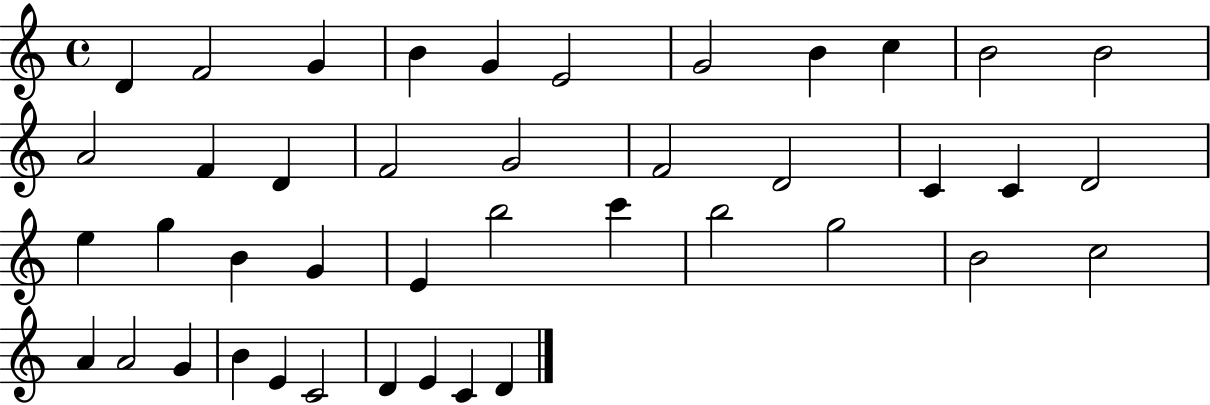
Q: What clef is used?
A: treble